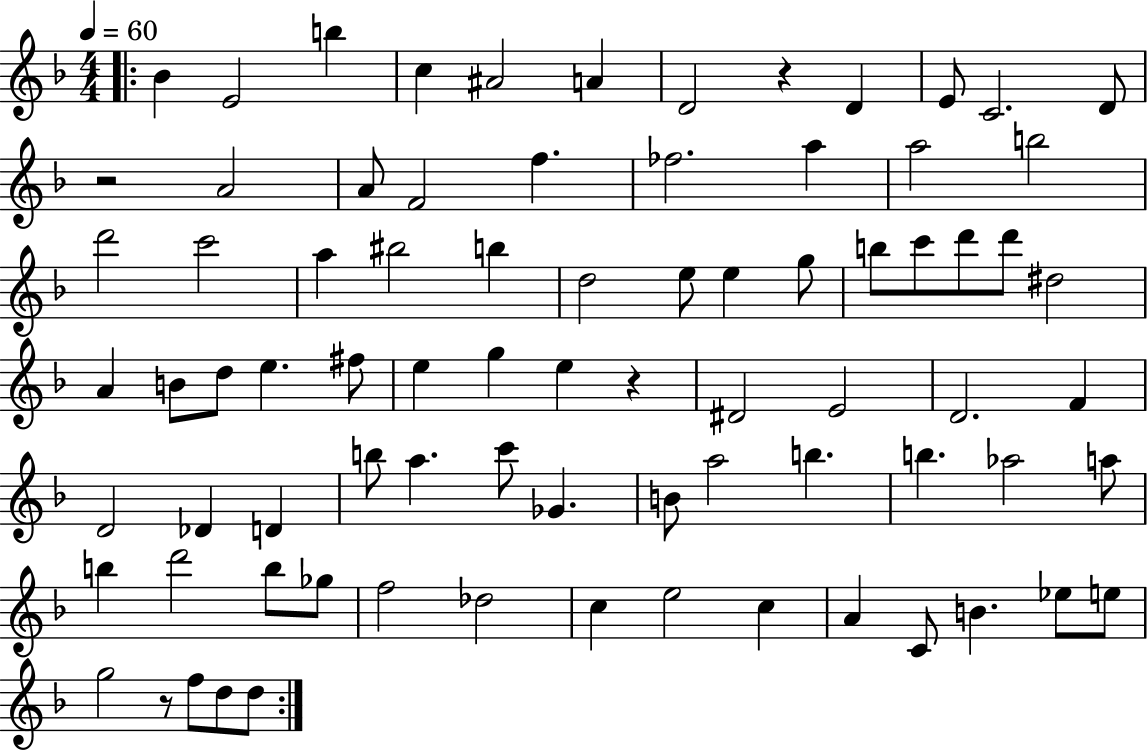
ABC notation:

X:1
T:
M:4/4
L:1/8
Q:1/4=60
K:F
|: B2 E4 =b2 | c2 ^A4 =A2 | D4 z2 D2 | E C6 D |
z4 A4 | A F4 f3 | _f6 a2 | a4 =b4 |
d'4 c'4 | a2 ^b4 =b2 | d4 e e2 g | =b c' d' d' ^d4 |
A2 =B d e3 ^f | e2 g2 e2 z2 | ^D4 E4 | D6 F2 |
D4 _D2 =D2 | =b a3 c' _G3 | =B a4 =b3 | =b3 _a4 =a |
=b2 d'4 =b _g | f4 _d4 | c2 e4 c2 | A2 C =B3 _e =e |
g4 z f d d :|